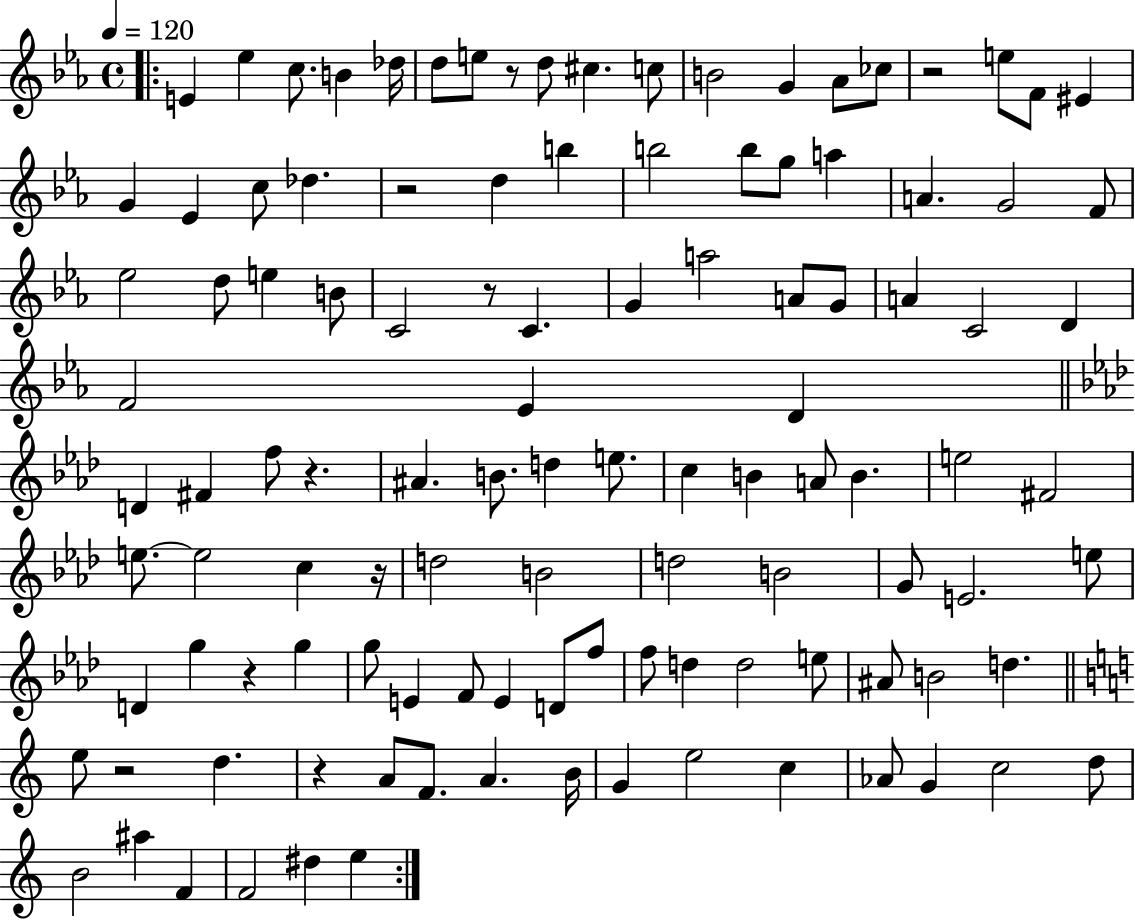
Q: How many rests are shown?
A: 9